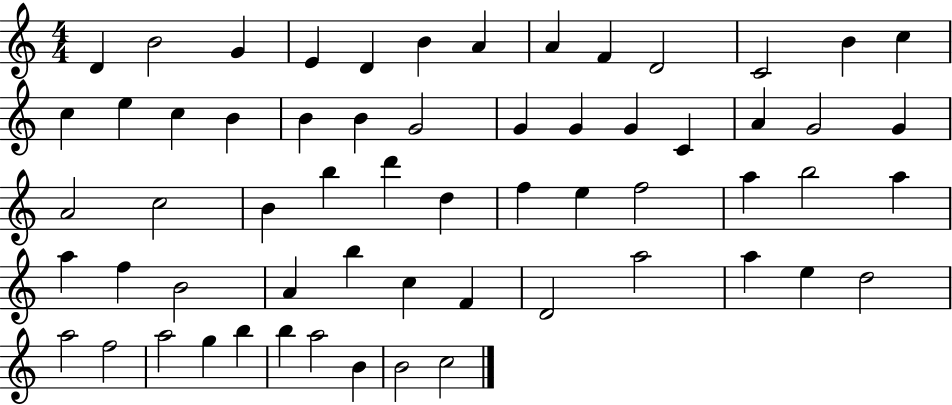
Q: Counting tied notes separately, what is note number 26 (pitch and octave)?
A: G4